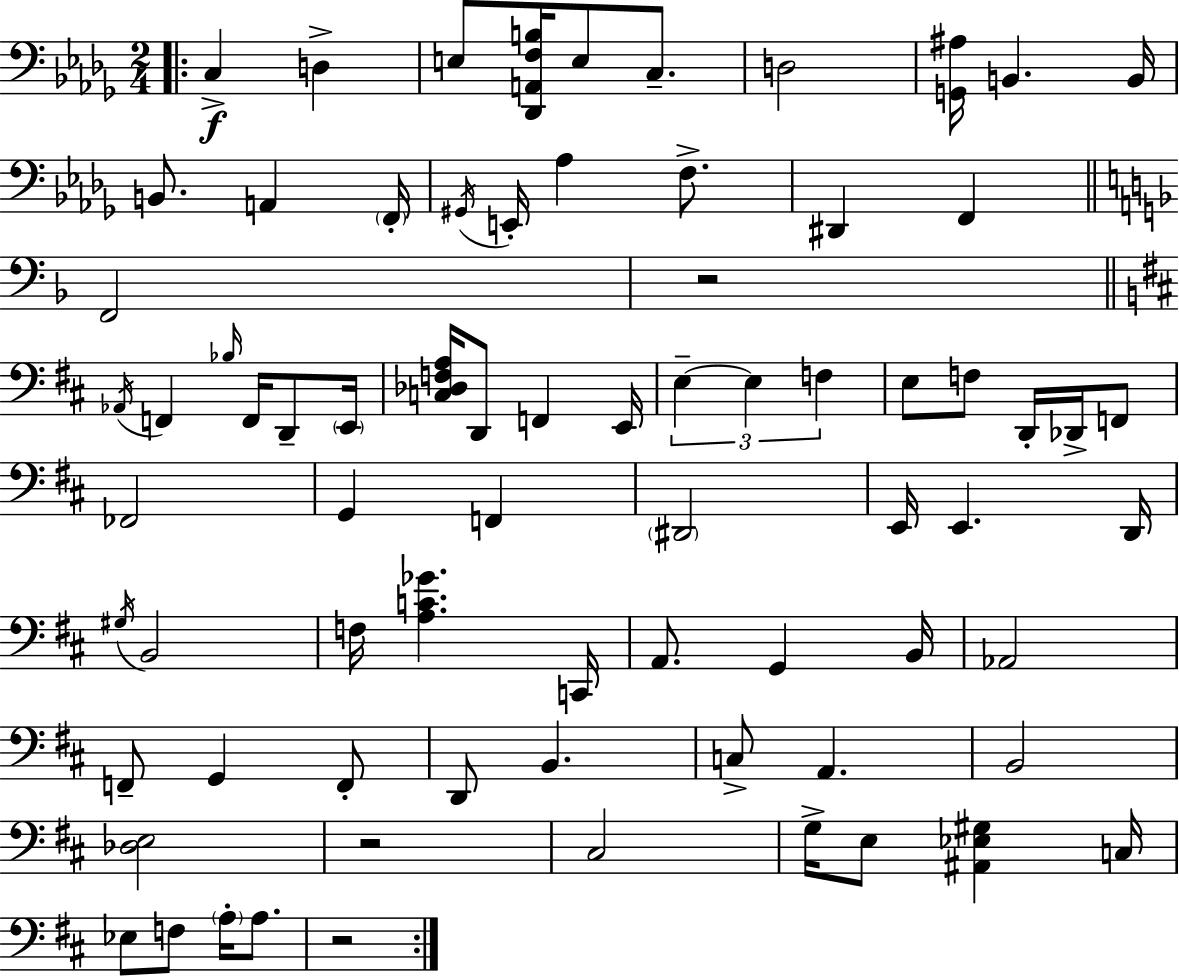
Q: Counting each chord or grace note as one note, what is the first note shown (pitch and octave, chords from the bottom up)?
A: C3